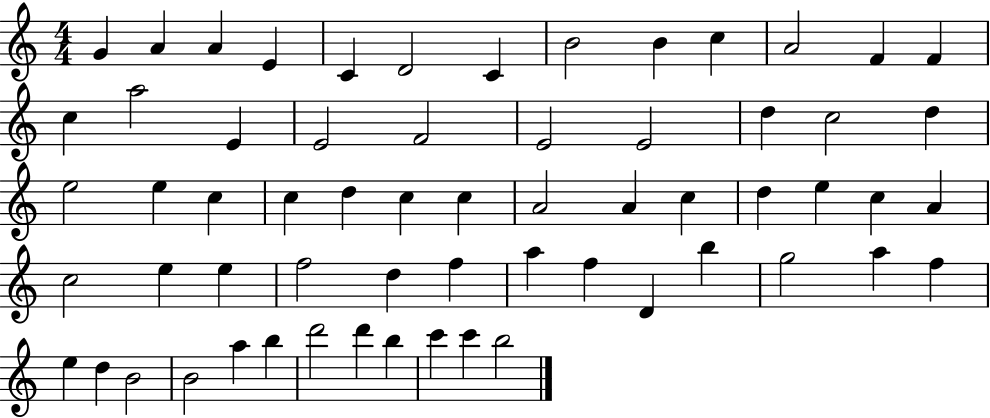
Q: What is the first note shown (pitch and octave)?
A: G4